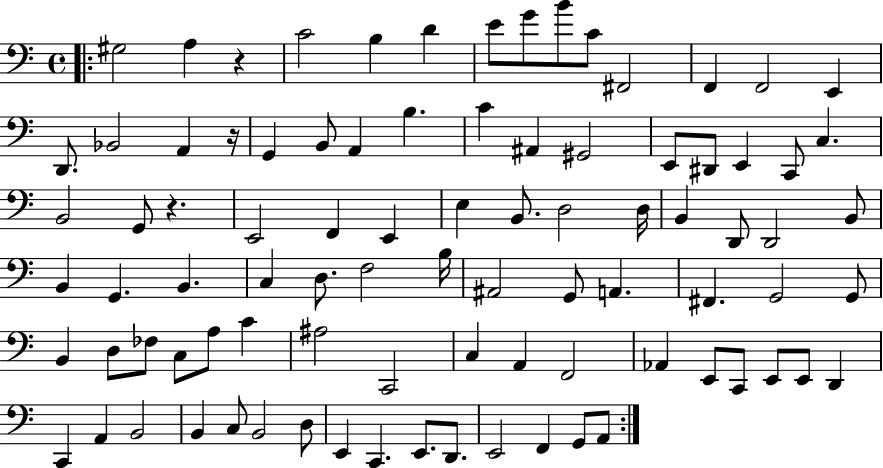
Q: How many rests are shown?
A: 3